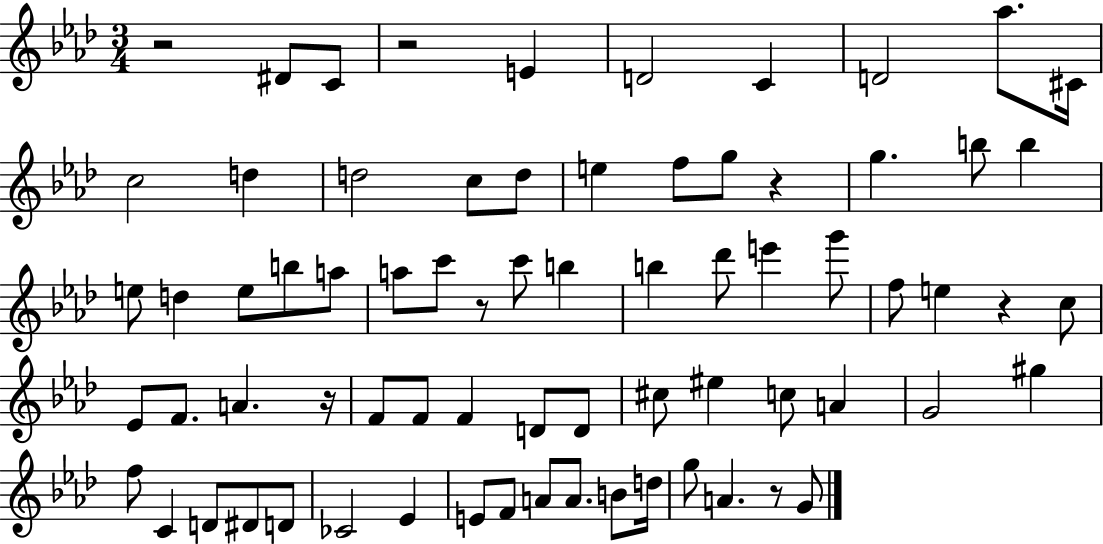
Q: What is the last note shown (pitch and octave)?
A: G4